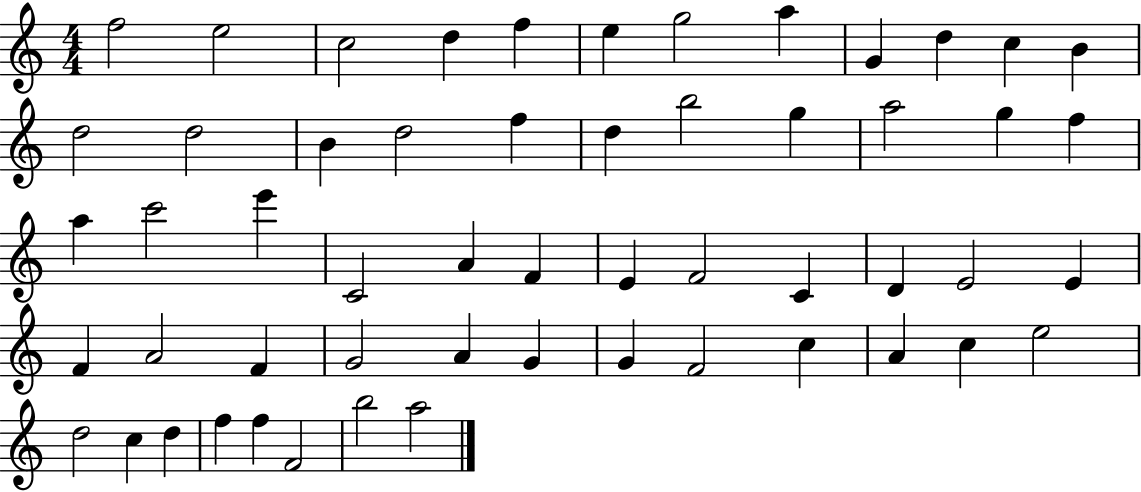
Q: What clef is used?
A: treble